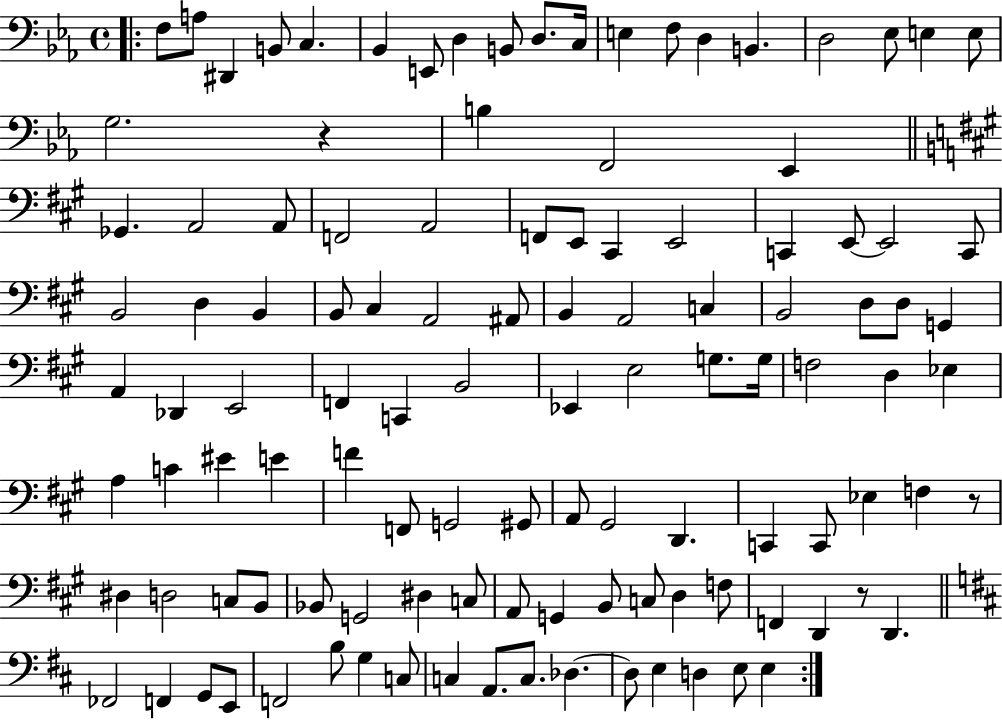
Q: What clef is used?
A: bass